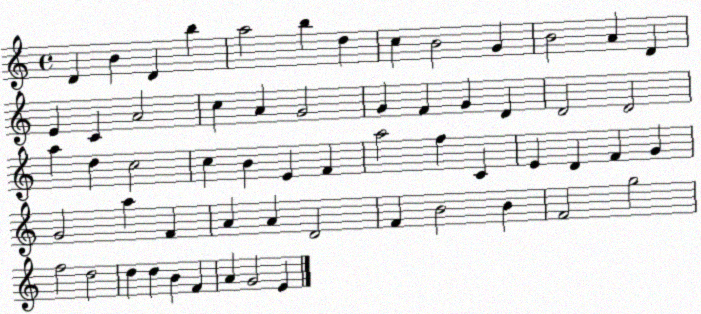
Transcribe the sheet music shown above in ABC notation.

X:1
T:
M:C
L:1/8
K:C
D2 B2 D2 b2 | a4 b2 d2 | c2 B4 G2 | B4 A2 D2 |
E2 C2 A4 | c2 A2 G4 | G2 F2 G2 D2 | D4 D4 |
a2 d2 c4 | c2 B2 E2 F2 | a4 f2 C2 | E2 D2 F2 G2 |
G4 a2 F2 | A2 A2 D4 | F2 B4 B2 | F4 g4 |
f4 d4 | d2 d2 B2 F2 | A2 G4 E2 |]